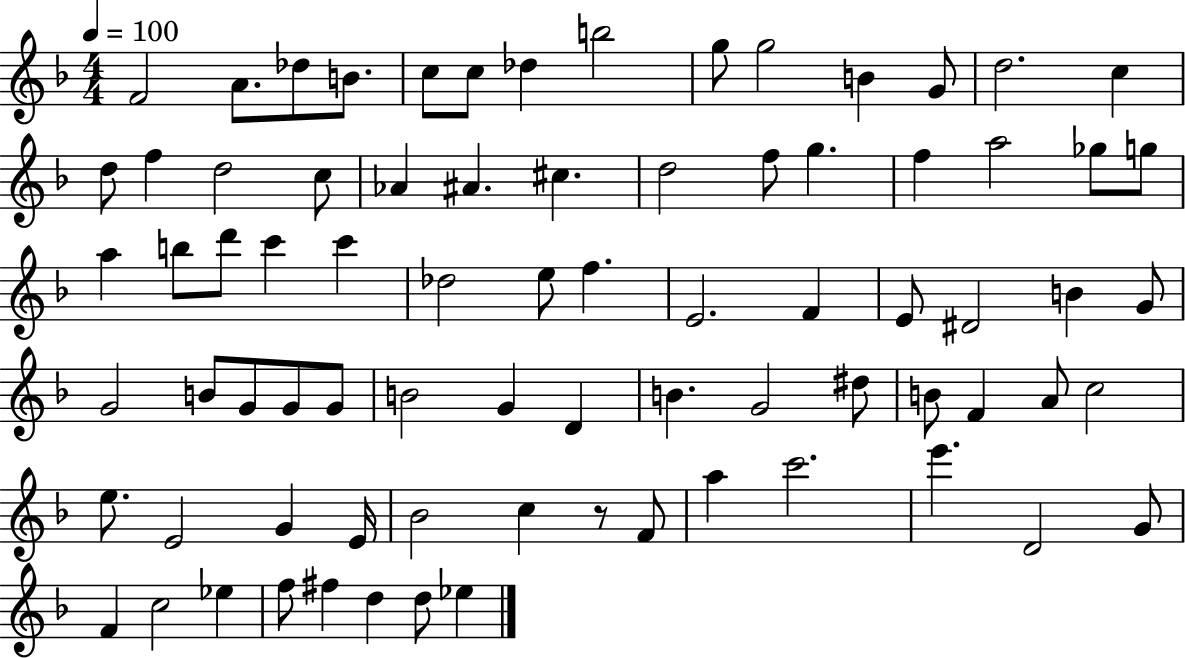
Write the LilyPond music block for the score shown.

{
  \clef treble
  \numericTimeSignature
  \time 4/4
  \key f \major
  \tempo 4 = 100
  f'2 a'8. des''8 b'8. | c''8 c''8 des''4 b''2 | g''8 g''2 b'4 g'8 | d''2. c''4 | \break d''8 f''4 d''2 c''8 | aes'4 ais'4. cis''4. | d''2 f''8 g''4. | f''4 a''2 ges''8 g''8 | \break a''4 b''8 d'''8 c'''4 c'''4 | des''2 e''8 f''4. | e'2. f'4 | e'8 dis'2 b'4 g'8 | \break g'2 b'8 g'8 g'8 g'8 | b'2 g'4 d'4 | b'4. g'2 dis''8 | b'8 f'4 a'8 c''2 | \break e''8. e'2 g'4 e'16 | bes'2 c''4 r8 f'8 | a''4 c'''2. | e'''4. d'2 g'8 | \break f'4 c''2 ees''4 | f''8 fis''4 d''4 d''8 ees''4 | \bar "|."
}